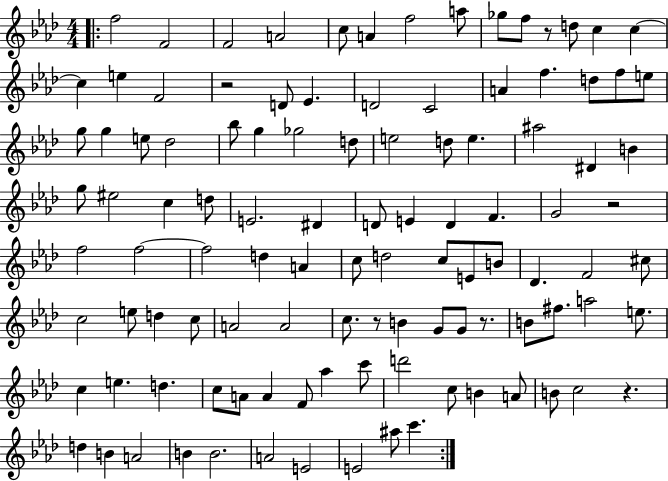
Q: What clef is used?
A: treble